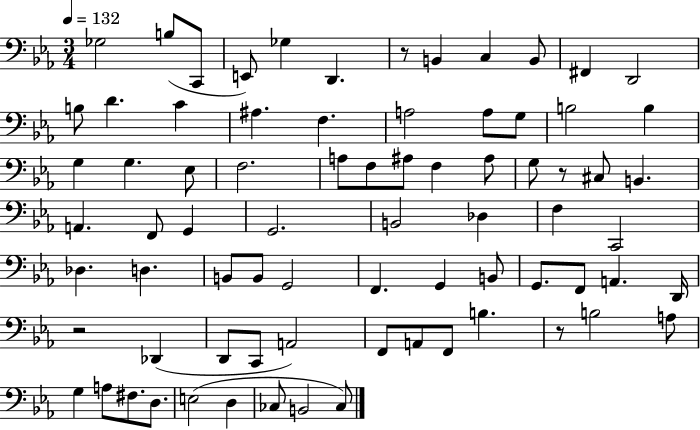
Gb3/h B3/e C2/e E2/e Gb3/q D2/q. R/e B2/q C3/q B2/e F#2/q D2/h B3/e D4/q. C4/q A#3/q. F3/q. A3/h A3/e G3/e B3/h B3/q G3/q G3/q. Eb3/e F3/h. A3/e F3/e A#3/e F3/q A#3/e G3/e R/e C#3/e B2/q. A2/q. F2/e G2/q G2/h. B2/h Db3/q F3/q C2/h Db3/q. D3/q. B2/e B2/e G2/h F2/q. G2/q B2/e G2/e. F2/e A2/q. D2/s R/h Db2/q D2/e C2/e A2/h F2/e A2/e F2/e B3/q. R/e B3/h A3/e G3/q A3/e F#3/e. D3/e. E3/h D3/q Cb3/e B2/h Cb3/e